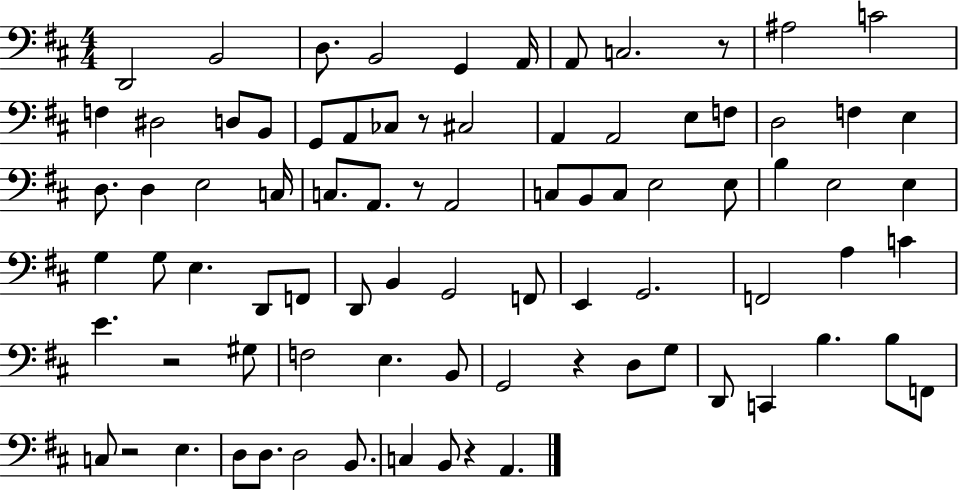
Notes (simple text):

D2/h B2/h D3/e. B2/h G2/q A2/s A2/e C3/h. R/e A#3/h C4/h F3/q D#3/h D3/e B2/e G2/e A2/e Cb3/e R/e C#3/h A2/q A2/h E3/e F3/e D3/h F3/q E3/q D3/e. D3/q E3/h C3/s C3/e. A2/e. R/e A2/h C3/e B2/e C3/e E3/h E3/e B3/q E3/h E3/q G3/q G3/e E3/q. D2/e F2/e D2/e B2/q G2/h F2/e E2/q G2/h. F2/h A3/q C4/q E4/q. R/h G#3/e F3/h E3/q. B2/e G2/h R/q D3/e G3/e D2/e C2/q B3/q. B3/e F2/e C3/e R/h E3/q. D3/e D3/e. D3/h B2/e. C3/q B2/e R/q A2/q.